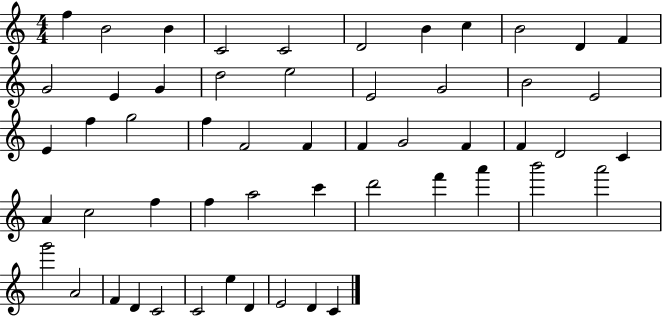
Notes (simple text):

F5/q B4/h B4/q C4/h C4/h D4/h B4/q C5/q B4/h D4/q F4/q G4/h E4/q G4/q D5/h E5/h E4/h G4/h B4/h E4/h E4/q F5/q G5/h F5/q F4/h F4/q F4/q G4/h F4/q F4/q D4/h C4/q A4/q C5/h F5/q F5/q A5/h C6/q D6/h F6/q A6/q B6/h A6/h G6/h A4/h F4/q D4/q C4/h C4/h E5/q D4/q E4/h D4/q C4/q